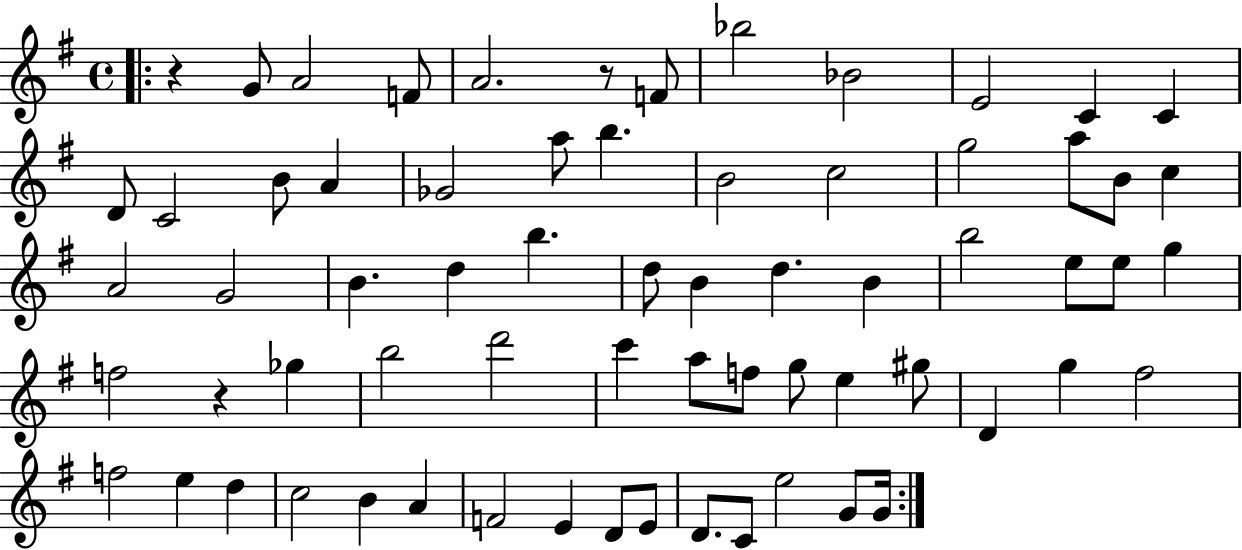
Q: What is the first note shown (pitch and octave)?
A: G4